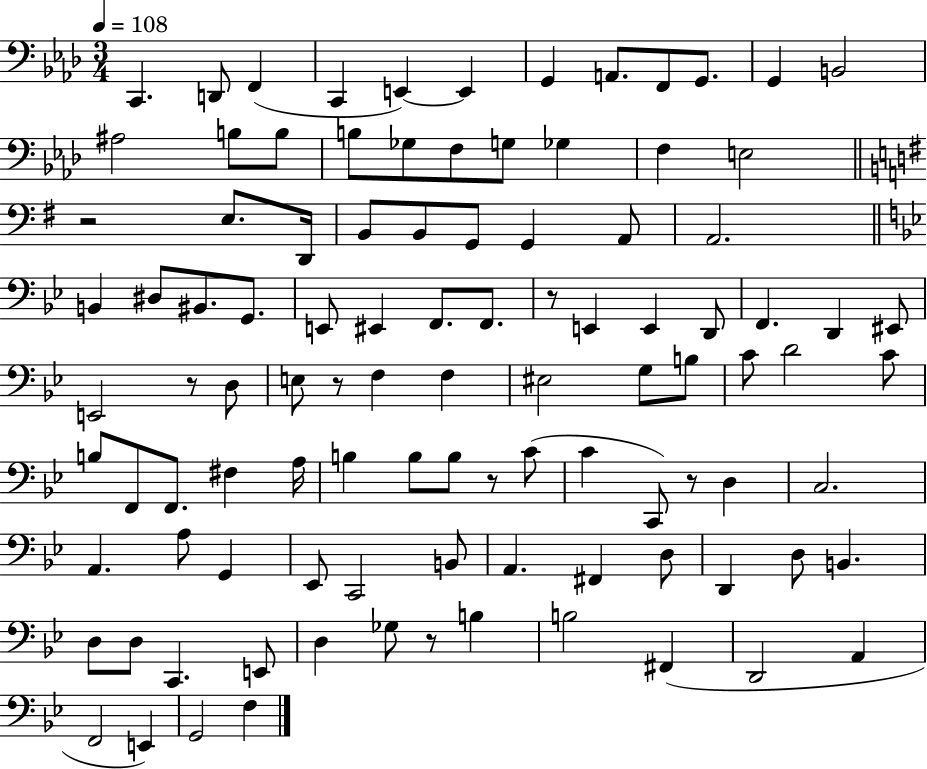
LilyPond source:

{
  \clef bass
  \numericTimeSignature
  \time 3/4
  \key aes \major
  \tempo 4 = 108
  c,4. d,8 f,4( | c,4 e,4~) e,4 | g,4 a,8. f,8 g,8. | g,4 b,2 | \break ais2 b8 b8 | b8 ges8 f8 g8 ges4 | f4 e2 | \bar "||" \break \key g \major r2 e8. d,16 | b,8 b,8 g,8 g,4 a,8 | a,2. | \bar "||" \break \key bes \major b,4 dis8 bis,8. g,8. | e,8 eis,4 f,8. f,8. | r8 e,4 e,4 d,8 | f,4. d,4 eis,8 | \break e,2 r8 d8 | e8 r8 f4 f4 | eis2 g8 b8 | c'8 d'2 c'8 | \break b8 f,8 f,8. fis4 a16 | b4 b8 b8 r8 c'8( | c'4 c,8) r8 d4 | c2. | \break a,4. a8 g,4 | ees,8 c,2 b,8 | a,4. fis,4 d8 | d,4 d8 b,4. | \break d8 d8 c,4. e,8 | d4 ges8 r8 b4 | b2 fis,4( | d,2 a,4 | \break f,2 e,4) | g,2 f4 | \bar "|."
}